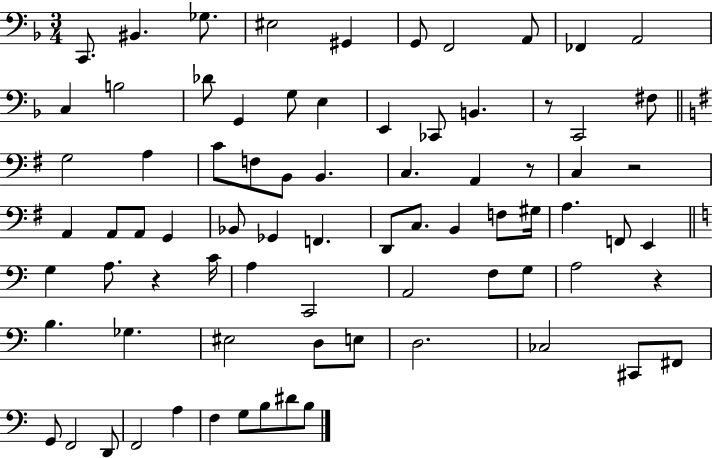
{
  \clef bass
  \numericTimeSignature
  \time 3/4
  \key f \major
  c,8. bis,4. ges8. | eis2 gis,4 | g,8 f,2 a,8 | fes,4 a,2 | \break c4 b2 | des'8 g,4 g8 e4 | e,4 ces,8 b,4. | r8 c,2 fis8 | \break \bar "||" \break \key g \major g2 a4 | c'8 f8 b,8 b,4. | c4. a,4 r8 | c4 r2 | \break a,4 a,8 a,8 g,4 | bes,8 ges,4 f,4. | d,8 c8. b,4 f8 gis16 | a4. f,8 e,4 | \break \bar "||" \break \key c \major g4 a8. r4 c'16 | a4 c,2 | a,2 f8 g8 | a2 r4 | \break b4. ges4. | eis2 d8 e8 | d2. | ces2 cis,8 fis,8 | \break g,8 f,2 d,8 | f,2 a4 | f4 g8 b8 dis'8 b8 | \bar "|."
}